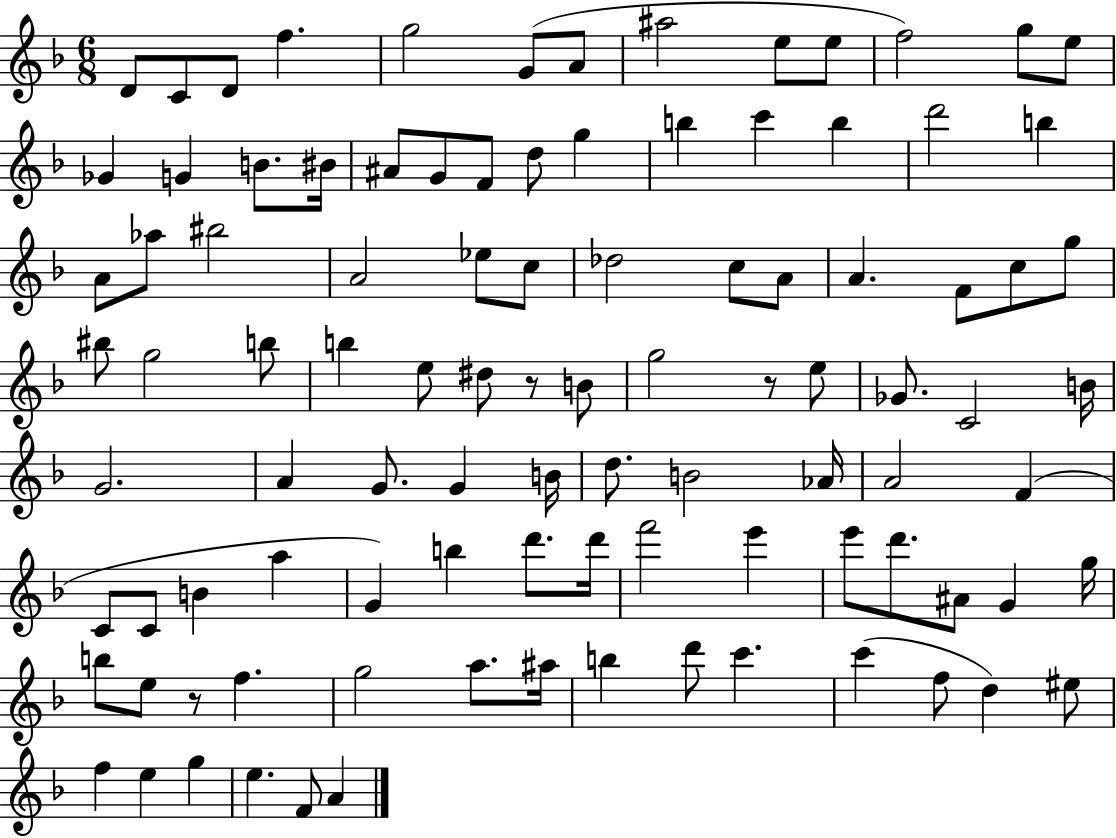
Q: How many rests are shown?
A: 3